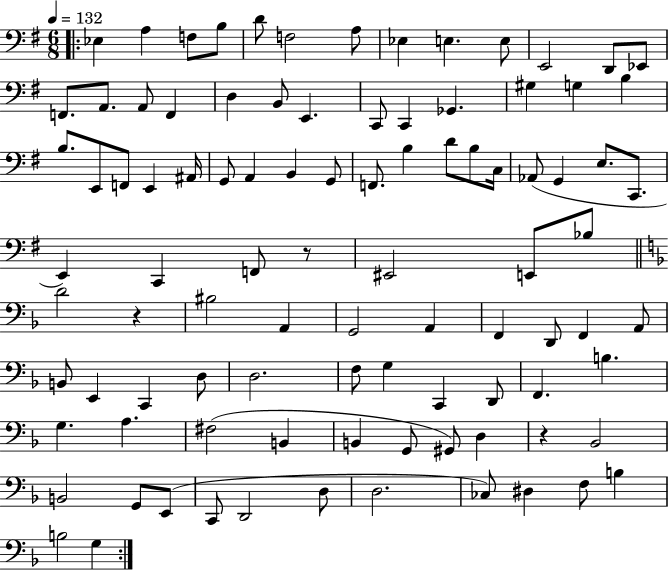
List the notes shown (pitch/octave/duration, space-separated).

Eb3/q A3/q F3/e B3/e D4/e F3/h A3/e Eb3/q E3/q. E3/e E2/h D2/e Eb2/e F2/e. A2/e. A2/e F2/q D3/q B2/e E2/q. C2/e C2/q Gb2/q. G#3/q G3/q B3/q B3/e. E2/e F2/e E2/q A#2/s G2/e A2/q B2/q G2/e F2/e. B3/q D4/e B3/e C3/s Ab2/e G2/q E3/e. C2/e. E2/q C2/q F2/e R/e E#2/h E2/e Bb3/e D4/h R/q B#3/h A2/q G2/h A2/q F2/q D2/e F2/q A2/e B2/e E2/q C2/q D3/e D3/h. F3/e G3/q C2/q D2/e F2/q. B3/q. G3/q. A3/q. F#3/h B2/q B2/q G2/e G#2/e D3/q R/q Bb2/h B2/h G2/e E2/e C2/e D2/h D3/e D3/h. Cb3/e D#3/q F3/e B3/q B3/h G3/q